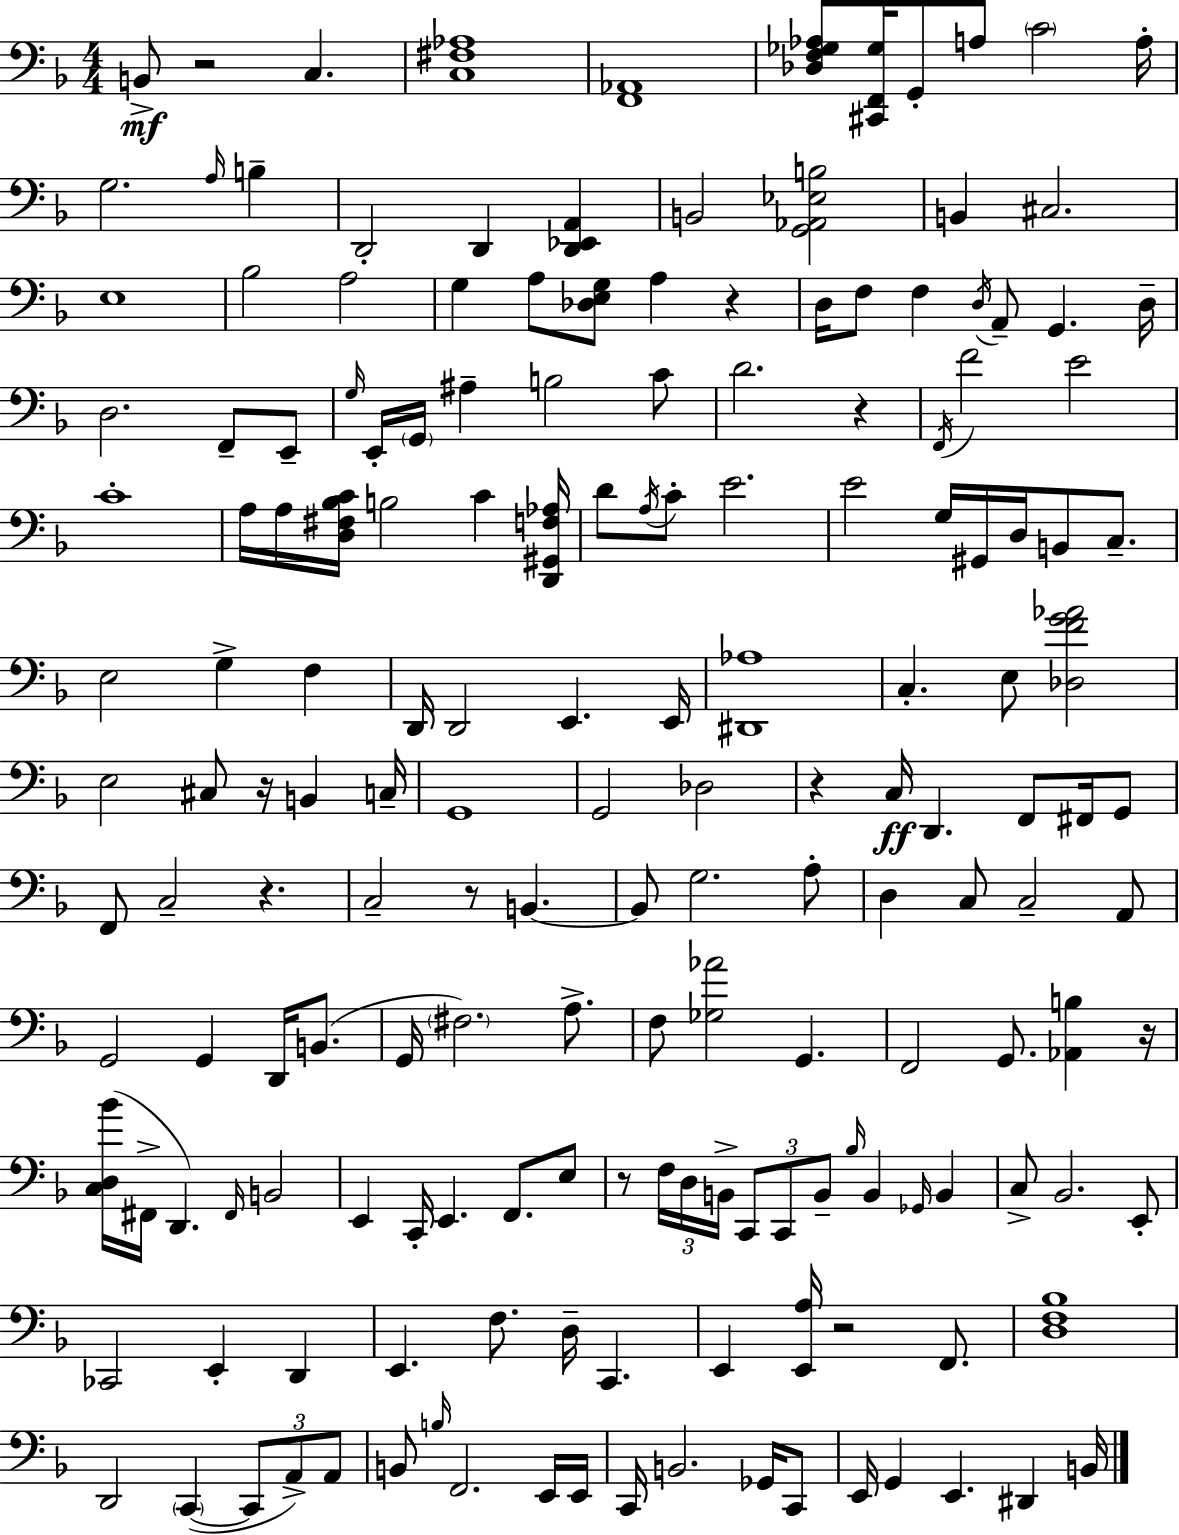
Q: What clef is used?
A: bass